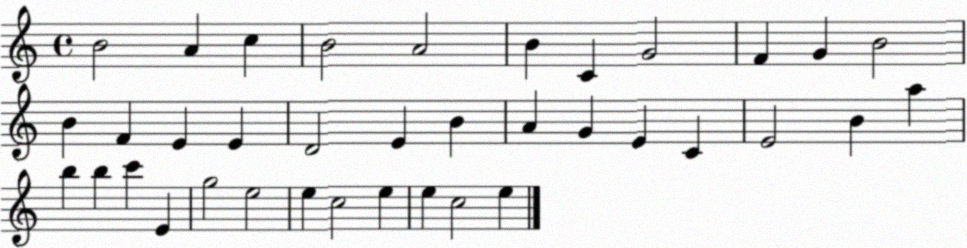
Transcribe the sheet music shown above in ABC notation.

X:1
T:
M:C
L:1/8
K:C
B4 A2 c2 | B4 A4 | B2 C2 G4 | F2 G2 B4 |
B2 F2 E2 E2 | D4 E2 B2 | A2 G2 E2 C2 | E4 B2 a2 |
b2 b2 c'2 E2 | g4 e4 | e2 c4 e2 | e2 c4 e2 |]